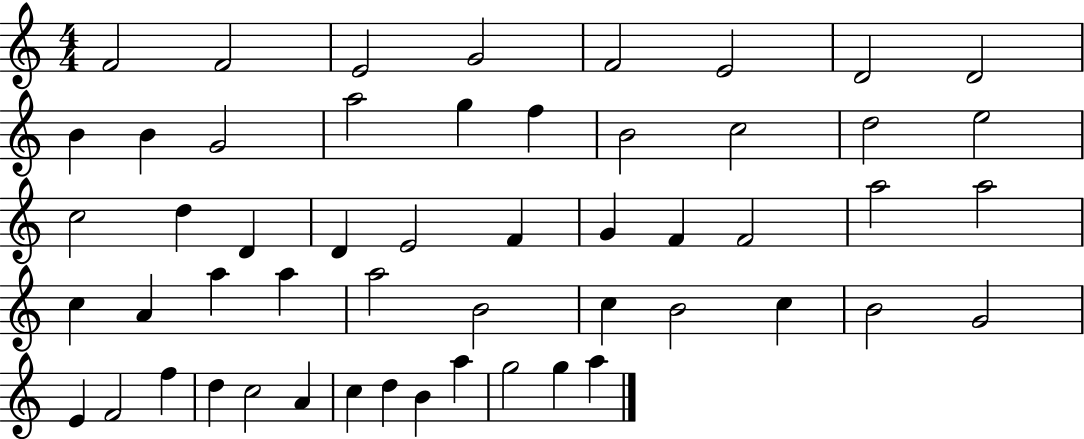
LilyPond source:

{
  \clef treble
  \numericTimeSignature
  \time 4/4
  \key c \major
  f'2 f'2 | e'2 g'2 | f'2 e'2 | d'2 d'2 | \break b'4 b'4 g'2 | a''2 g''4 f''4 | b'2 c''2 | d''2 e''2 | \break c''2 d''4 d'4 | d'4 e'2 f'4 | g'4 f'4 f'2 | a''2 a''2 | \break c''4 a'4 a''4 a''4 | a''2 b'2 | c''4 b'2 c''4 | b'2 g'2 | \break e'4 f'2 f''4 | d''4 c''2 a'4 | c''4 d''4 b'4 a''4 | g''2 g''4 a''4 | \break \bar "|."
}